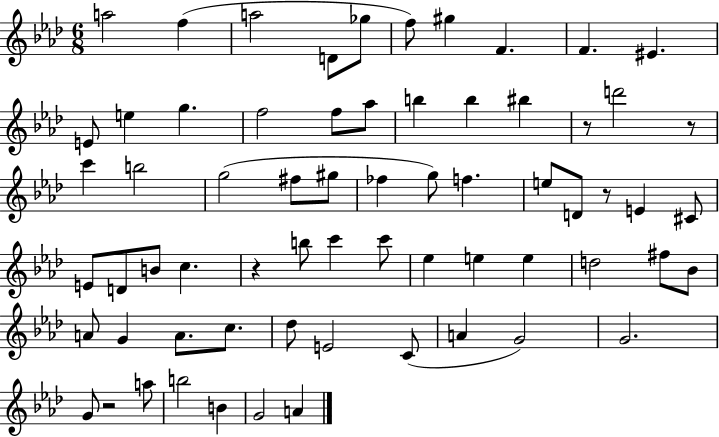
X:1
T:
M:6/8
L:1/8
K:Ab
=a4 (f2 | =a4 =D _g | f) ^g2 F3 | F3 ^E3 |
=E =e2 g3 | f4 f a | =b2 =b2 ^b2 | z =d'4 z |
c'2 =b4 | (g4 ^f ^g | _f2 g) =f3 | =e =D z =E2 ^C |
=E =D =B c3 | z2 =b c'2 c' | e2 =e2 =e2 | =d4 ^f B |
=A G2 =A3/2 c3/2 | d =E4 (C | =A2 G4) | G6 |
G z4 =a | =b4 =B2 | G4 =A2 |]